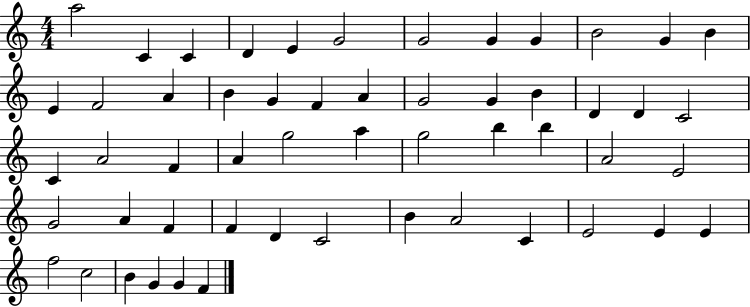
{
  \clef treble
  \numericTimeSignature
  \time 4/4
  \key c \major
  a''2 c'4 c'4 | d'4 e'4 g'2 | g'2 g'4 g'4 | b'2 g'4 b'4 | \break e'4 f'2 a'4 | b'4 g'4 f'4 a'4 | g'2 g'4 b'4 | d'4 d'4 c'2 | \break c'4 a'2 f'4 | a'4 g''2 a''4 | g''2 b''4 b''4 | a'2 e'2 | \break g'2 a'4 f'4 | f'4 d'4 c'2 | b'4 a'2 c'4 | e'2 e'4 e'4 | \break f''2 c''2 | b'4 g'4 g'4 f'4 | \bar "|."
}